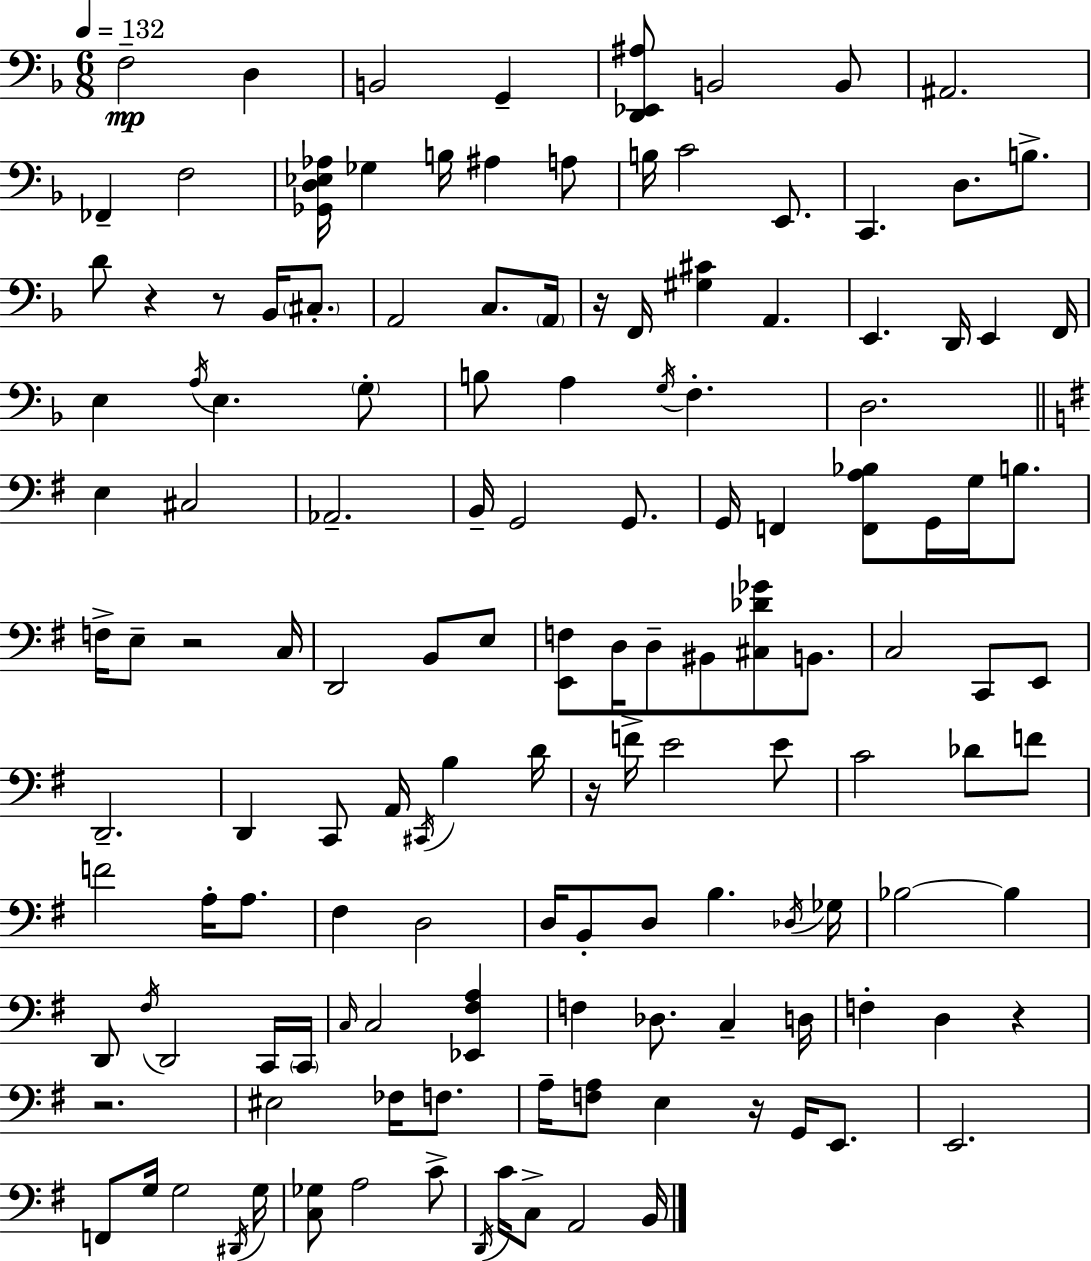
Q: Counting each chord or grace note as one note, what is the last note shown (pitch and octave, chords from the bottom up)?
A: B2